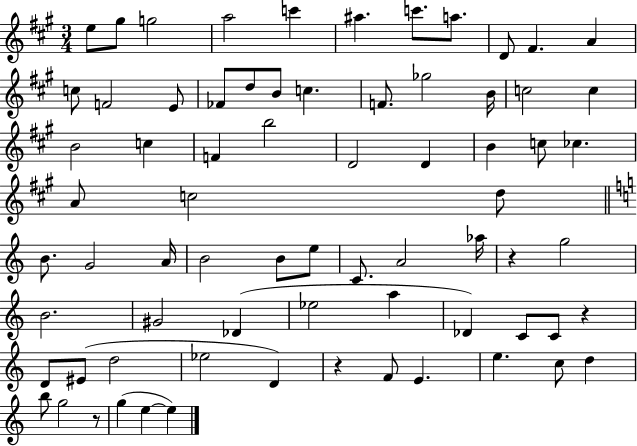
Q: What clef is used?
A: treble